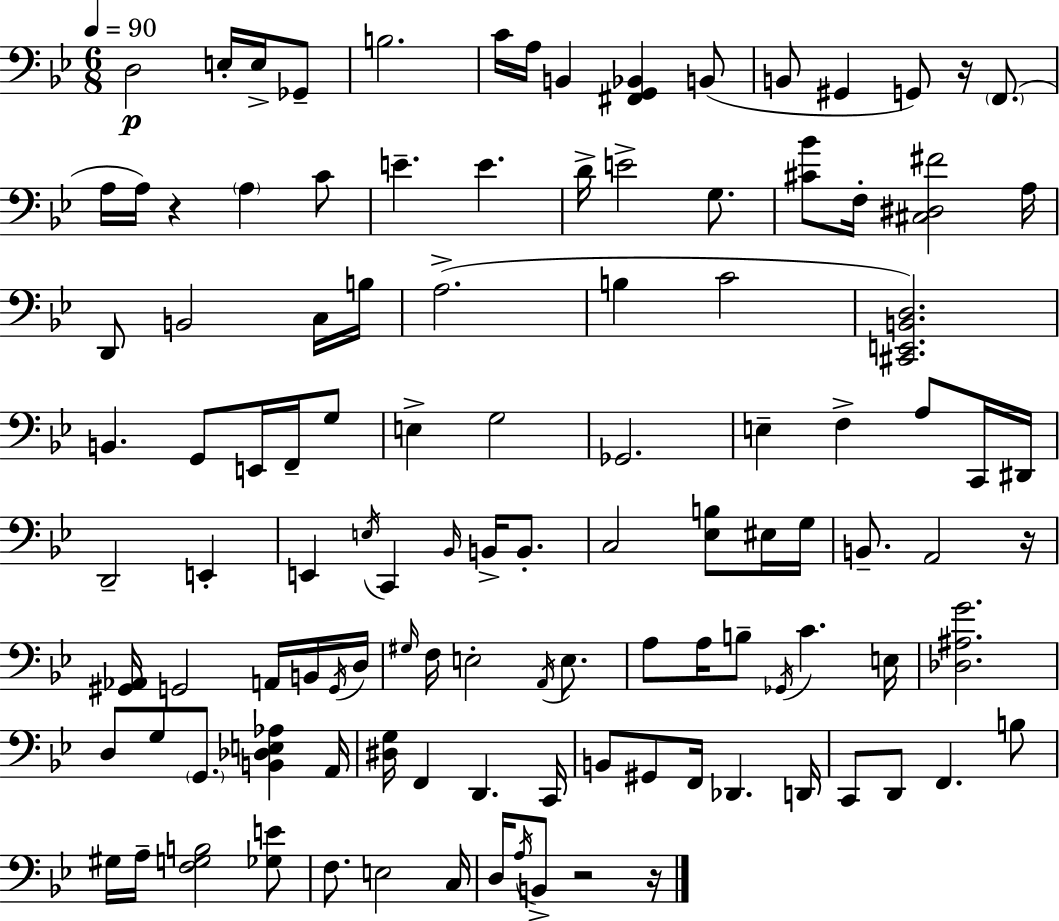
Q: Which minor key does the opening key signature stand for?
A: G minor